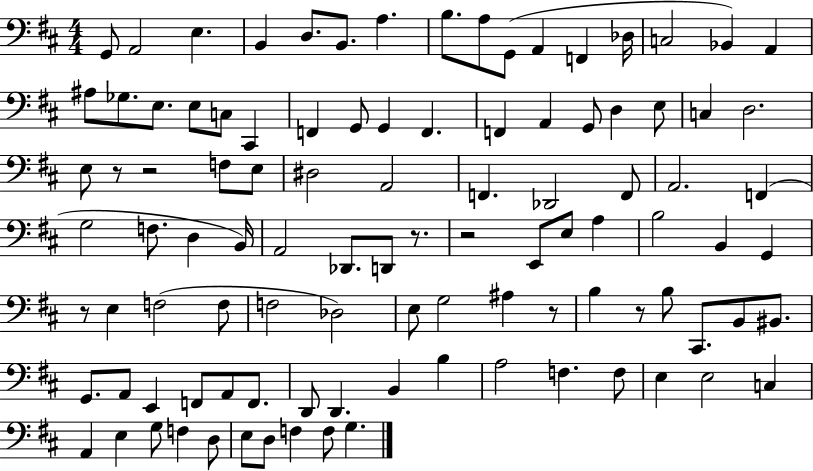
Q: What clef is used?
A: bass